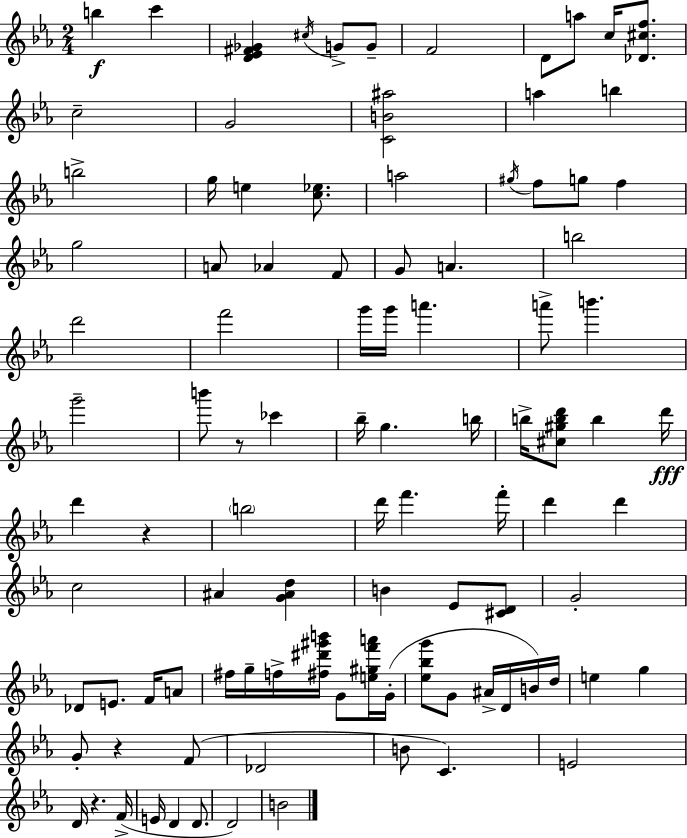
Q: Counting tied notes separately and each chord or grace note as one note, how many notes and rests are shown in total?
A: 99